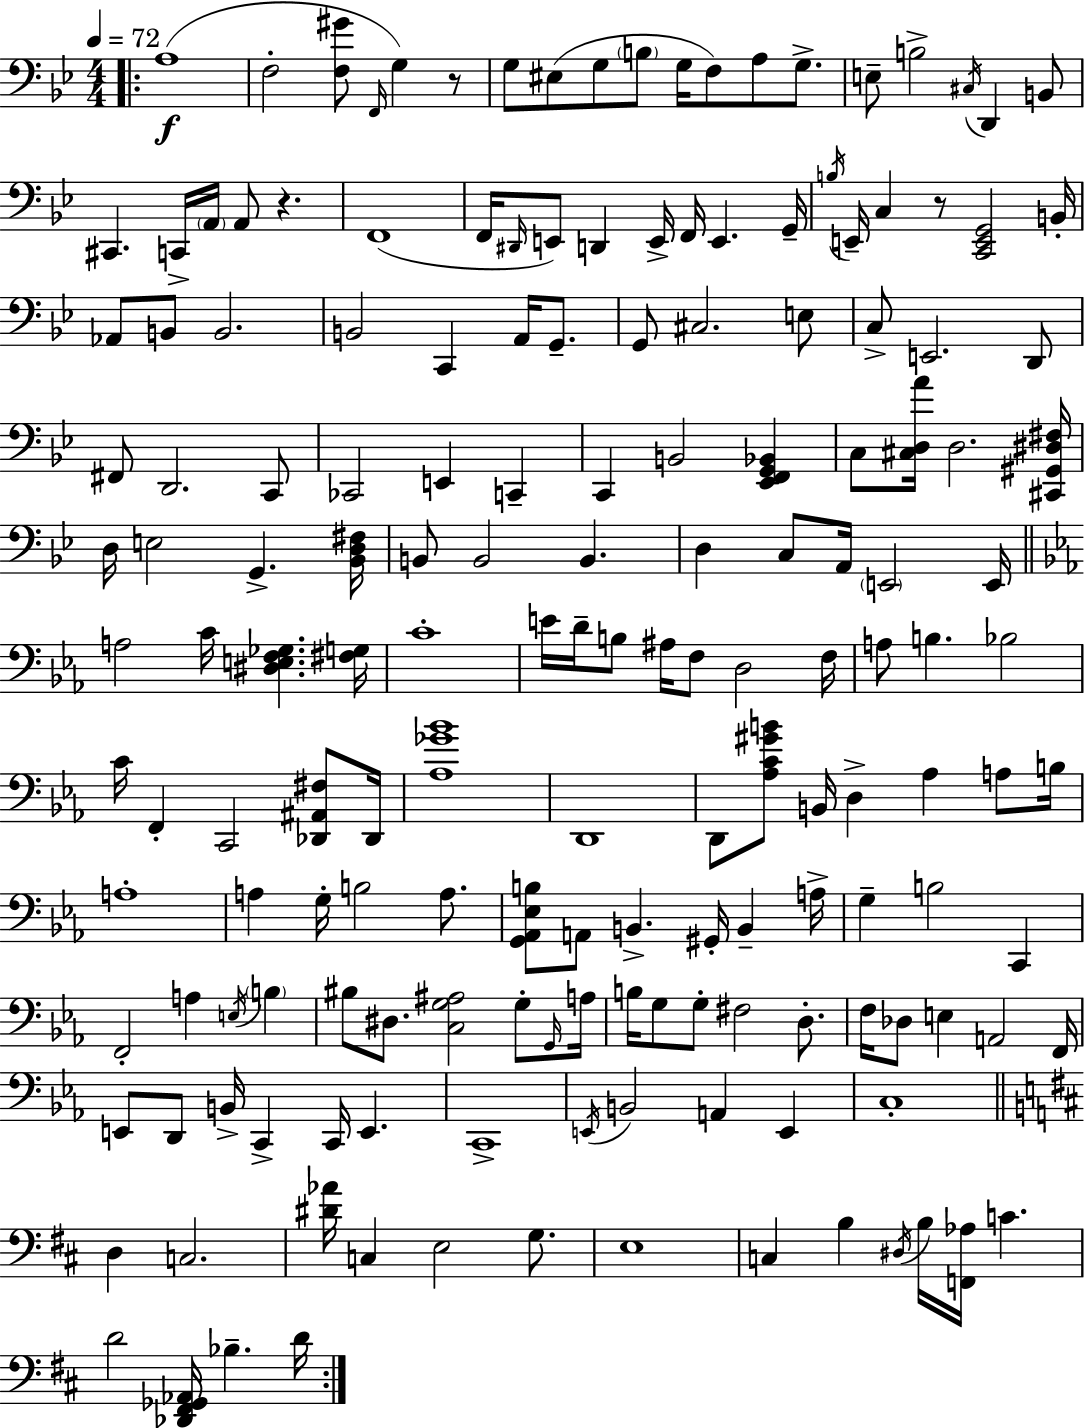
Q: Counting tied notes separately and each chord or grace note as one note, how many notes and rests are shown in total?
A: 169